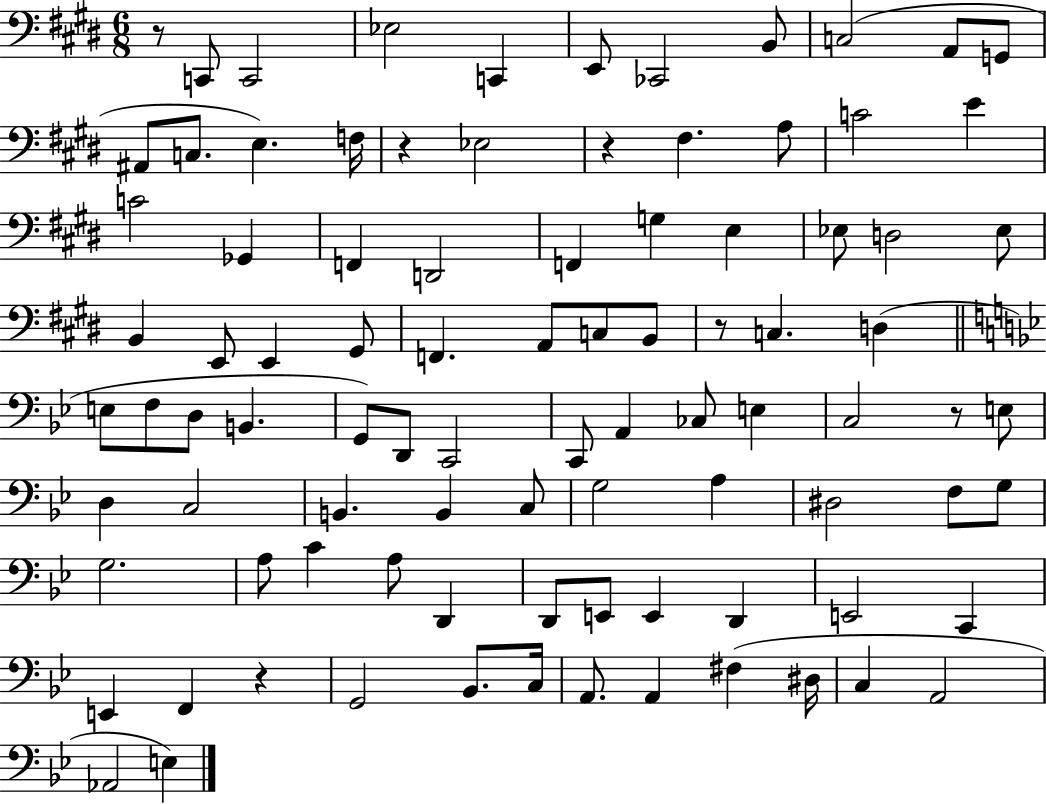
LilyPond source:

{
  \clef bass
  \numericTimeSignature
  \time 6/8
  \key e \major
  r8 c,8 c,2 | ees2 c,4 | e,8 ces,2 b,8 | c2( a,8 g,8 | \break ais,8 c8. e4.) f16 | r4 ees2 | r4 fis4. a8 | c'2 e'4 | \break c'2 ges,4 | f,4 d,2 | f,4 g4 e4 | ees8 d2 ees8 | \break b,4 e,8 e,4 gis,8 | f,4. a,8 c8 b,8 | r8 c4. d4( | \bar "||" \break \key bes \major e8 f8 d8 b,4. | g,8) d,8 c,2 | c,8 a,4 ces8 e4 | c2 r8 e8 | \break d4 c2 | b,4. b,4 c8 | g2 a4 | dis2 f8 g8 | \break g2. | a8 c'4 a8 d,4 | d,8 e,8 e,4 d,4 | e,2 c,4 | \break e,4 f,4 r4 | g,2 bes,8. c16 | a,8. a,4 fis4( dis16 | c4 a,2 | \break aes,2 e4) | \bar "|."
}